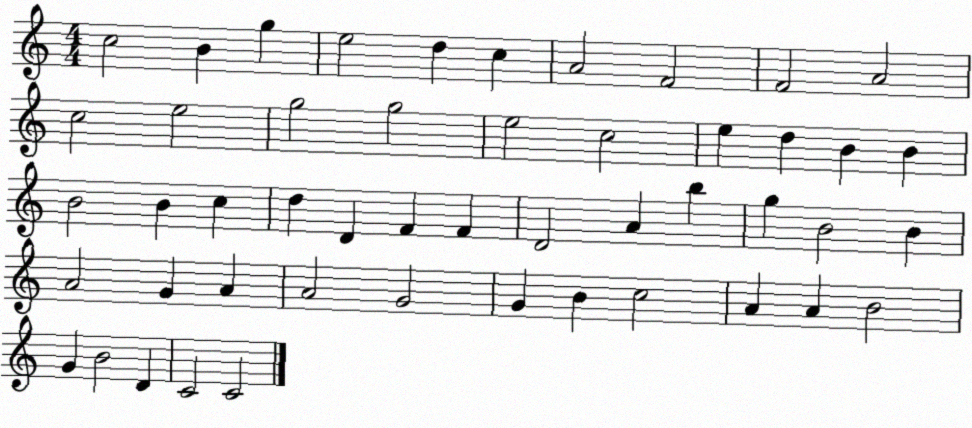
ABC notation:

X:1
T:
M:4/4
L:1/8
K:C
c4 B2 g2 | e4 d2 c2 | A4 F4 | F4 A4 |
c4 e4 | g4 g4 | e4 c4 | e2 d2 B2 B2 |
B4 B2 c2 | d2 D2 F2 F2 | D4 A2 b2 | g2 B4 B2 |
A4 G2 A2 | A4 G4 | G2 B2 c4 | A2 A2 B4 |
G2 B4 D2 | C4 C4 |]